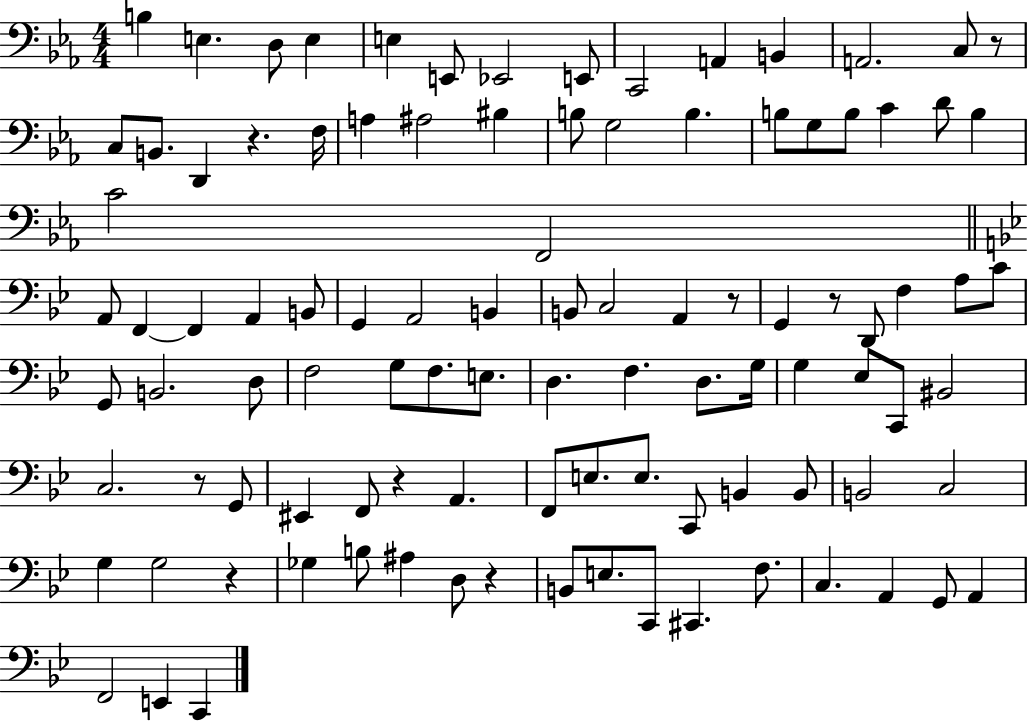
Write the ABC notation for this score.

X:1
T:
M:4/4
L:1/8
K:Eb clef=bass
=B,2 =E,3 D, =E,2 | =E,2 =E,, _E,,4 =E,, | C,,4 =A,,2 =B,,2 | =A,,6 C, z |
C, =B,,3/2 D,,2 z3 F,/2 | =A,2 ^A,4 ^B,2 | =B, G,4 =B,3 | =B, G, =B, C2 D =B,2 |
C4 F,,4 ||
K:Bb clef=bass
A,, F,,2- F,,2 A,,2 =B,, | G,,2 A,,4 =B,,2 | =B,, C,4 A,,2 z | G,,2 z D,, F,2 A, C |
G,, =B,,6 D, | F,4 G, F,3/2 =E,3/2 | D,3 F,3 D,3/2 G,/2 | G,2 E, C,, ^B,,4 |
C,6 z G,, | ^E,,2 F,, z2 A,,3 | F,, =E,3/2 =E,3/2 C,, =B,,2 =B,, | =B,,4 C,4 |
G,2 G,4 z2 | _G,2 =B, ^A,2 D, z2 | =B,, =E,3/2 C,, ^C,,3 F,3/2 | C,3 A,,2 G,, A,,2 |
F,,4 =E,,2 C,,2 |]